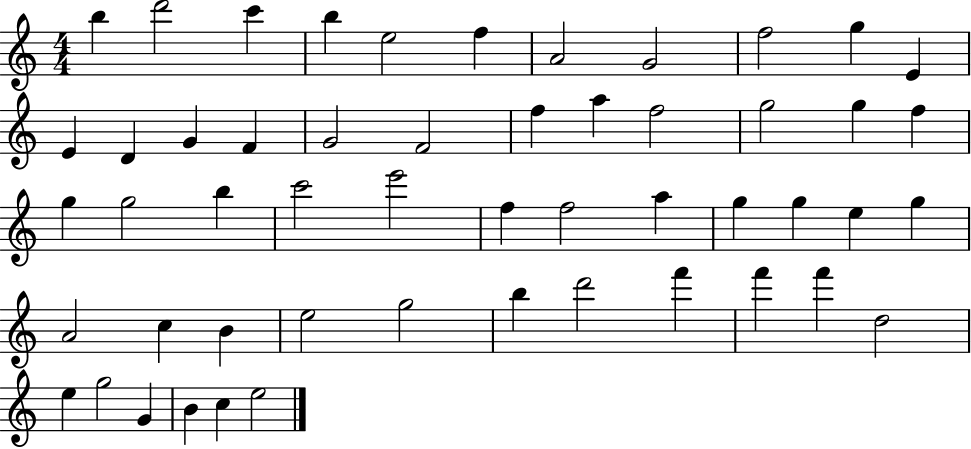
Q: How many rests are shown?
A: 0